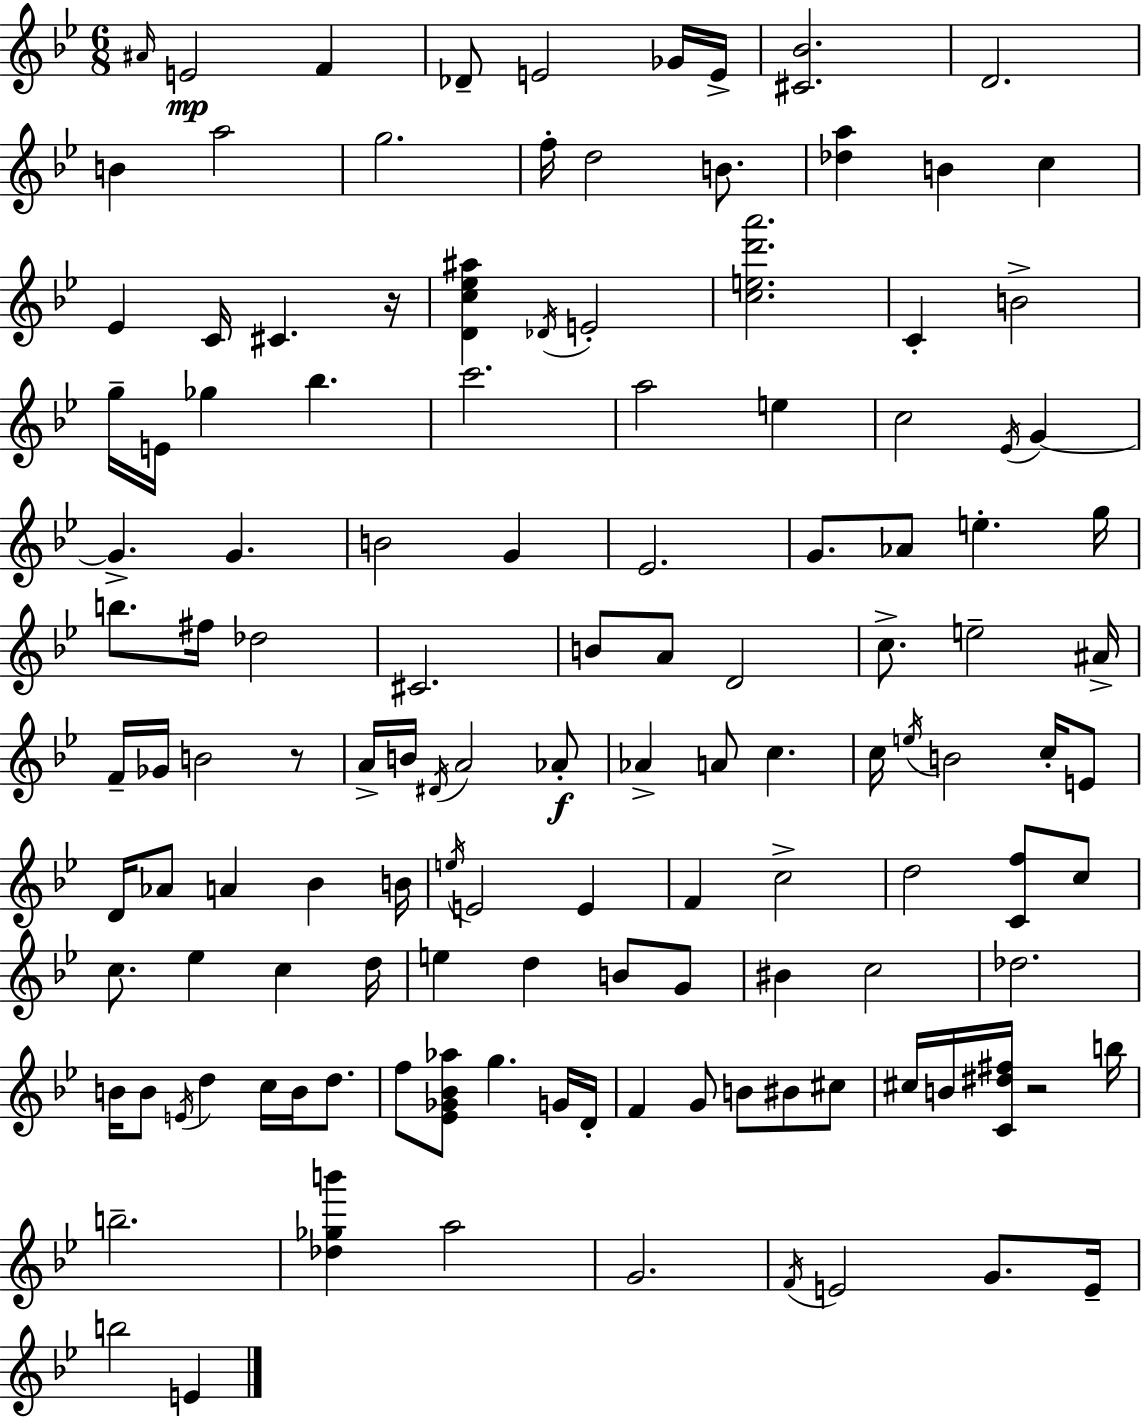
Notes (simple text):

{A#4/s} E4/h F4/q Db4/e E4/h Gb4/s E4/s [C#4,Bb4]/h. D4/h. B4/q A5/h G5/h. F5/s D5/h B4/e. [Db5,A5]/q B4/q C5/q Eb4/q C4/s C#4/q. R/s [D4,C5,Eb5,A#5]/q {Db4/s} E4/h [C5,E5,D6,A6]/h. C4/q B4/h G5/s E4/s Gb5/q Bb5/q. C6/h. A5/h E5/q C5/h {Eb4/s} G4/q G4/q. G4/q. B4/h G4/q Eb4/h. G4/e. Ab4/e E5/q. G5/s B5/e. F#5/s Db5/h C#4/h. B4/e A4/e D4/h C5/e. E5/h A#4/s F4/s Gb4/s B4/h R/e A4/s B4/s {D#4/s} A4/h Ab4/e Ab4/q A4/e C5/q. C5/s {E5/s} B4/h C5/s E4/e D4/s Ab4/e A4/q Bb4/q B4/s {E5/s} E4/h E4/q F4/q C5/h D5/h [C4,F5]/e C5/e C5/e. Eb5/q C5/q D5/s E5/q D5/q B4/e G4/e B#4/q C5/h Db5/h. B4/s B4/e {E4/s} D5/q C5/s B4/s D5/e. F5/e [Eb4,Gb4,Bb4,Ab5]/e G5/q. G4/s D4/s F4/q G4/e B4/e B#4/e C#5/e C#5/s B4/s [C4,D#5,F#5]/s R/h B5/s B5/h. [Db5,Gb5,B6]/q A5/h G4/h. {F4/s} E4/h G4/e. E4/s B5/h E4/q